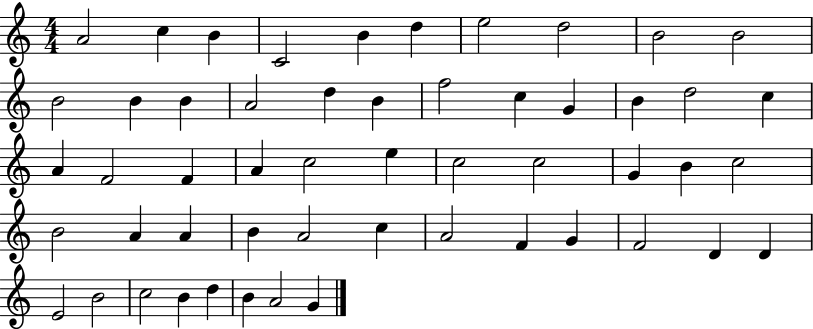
X:1
T:
M:4/4
L:1/8
K:C
A4 c2 B2 | C4 B2 d2 | e4 d4 | B4 B4 |
B4 B2 B2 | A4 d2 B2 | f4 c2 G2 | B2 d4 c2 |
A2 F4 F2 | A2 c4 e2 | c4 c4 | G2 B2 c4 |
B4 A2 A2 | B2 A4 c2 | A4 F2 G2 | F4 D2 D2 |
E4 B4 | c4 B2 d2 | B2 A4 G2 |]